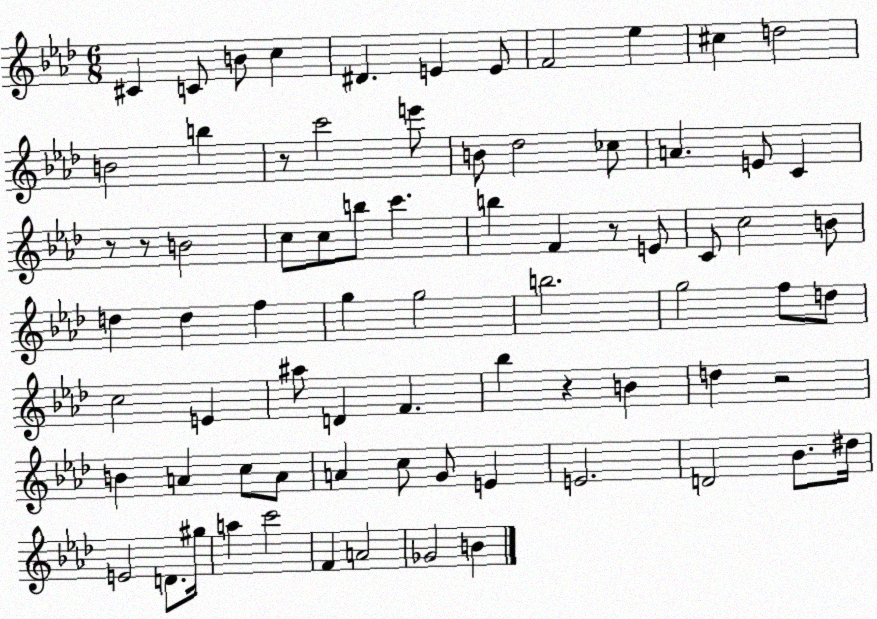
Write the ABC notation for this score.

X:1
T:
M:6/8
L:1/8
K:Ab
^C2 =C =B =c2 | ^D3 =E2 =E | F4 e2 | ^c2 =d4 |
=B4 =b2 | z c'4 =e' | =B d4 _c | =A3 =E C2 |
z z =B4 | c c =b c'3 | =b2 F2 z =E | C c4 =B |
=d2 =d2 f2 | g2 g4 | =b6 | g4 f =d |
c4 =E2 | ^a =D2 F3 | b2 z2 =B2 | =d2 z4 |
=B2 =A2 c =A | =A2 c G =E2 | =E6 | =D4 B3/2 ^d/2 |
=E4 =D3/2 ^g/2 | =a2 c'4 | F2 =A4 | _G4 =B2 |]